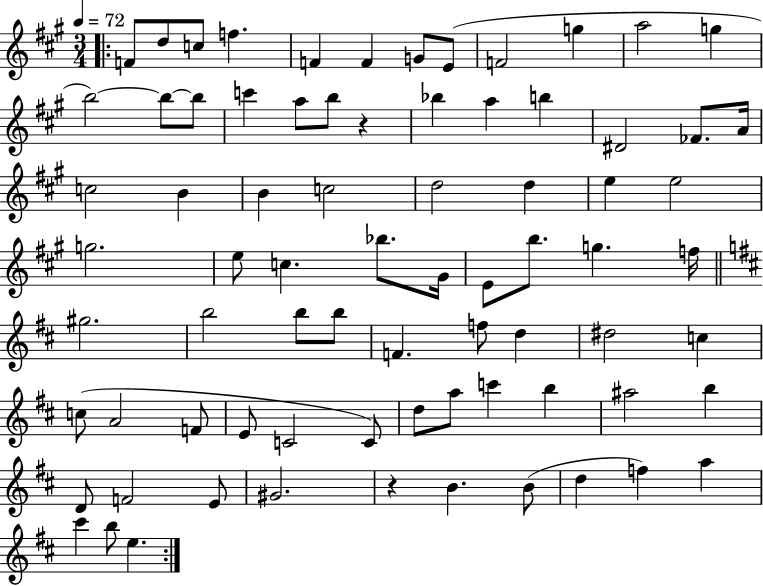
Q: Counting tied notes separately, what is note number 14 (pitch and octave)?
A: B5